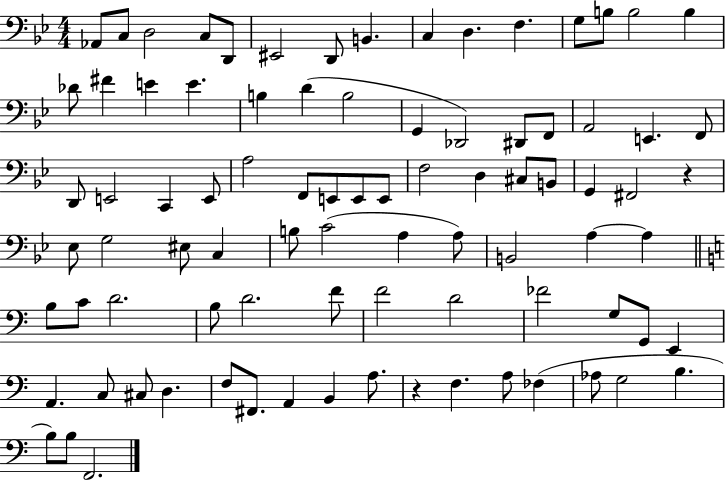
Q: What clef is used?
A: bass